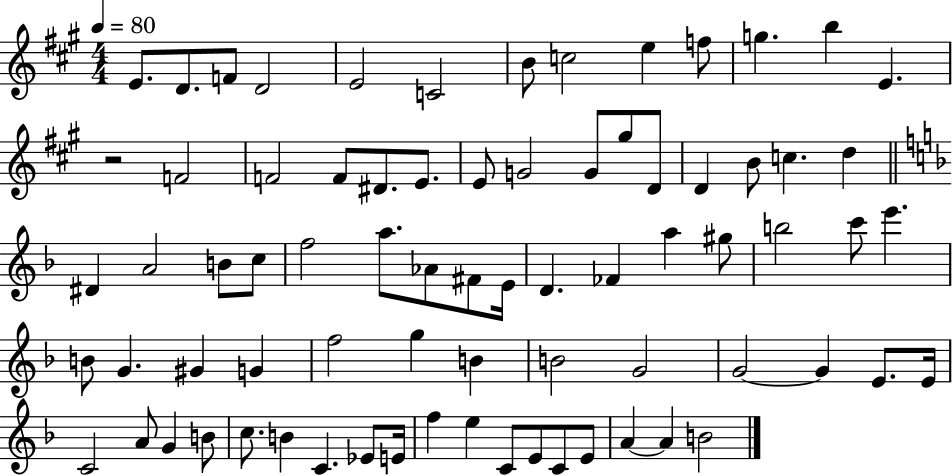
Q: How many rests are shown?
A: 1